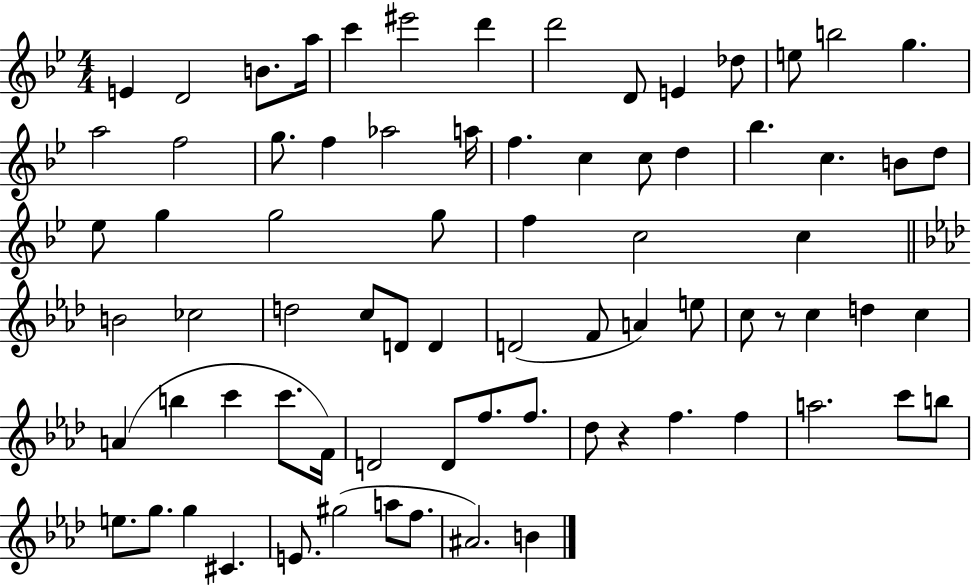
E4/q D4/h B4/e. A5/s C6/q E#6/h D6/q D6/h D4/e E4/q Db5/e E5/e B5/h G5/q. A5/h F5/h G5/e. F5/q Ab5/h A5/s F5/q. C5/q C5/e D5/q Bb5/q. C5/q. B4/e D5/e Eb5/e G5/q G5/h G5/e F5/q C5/h C5/q B4/h Cb5/h D5/h C5/e D4/e D4/q D4/h F4/e A4/q E5/e C5/e R/e C5/q D5/q C5/q A4/q B5/q C6/q C6/e. F4/s D4/h D4/e F5/e. F5/e. Db5/e R/q F5/q. F5/q A5/h. C6/e B5/e E5/e. G5/e. G5/q C#4/q. E4/e. G#5/h A5/e F5/e. A#4/h. B4/q